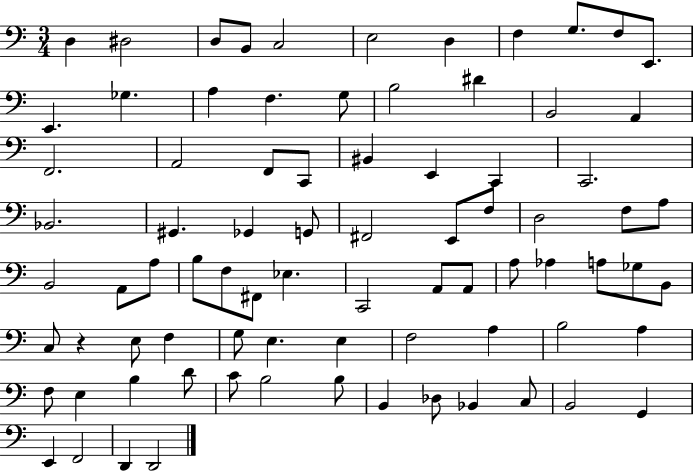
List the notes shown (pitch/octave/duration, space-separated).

D3/q D#3/h D3/e B2/e C3/h E3/h D3/q F3/q G3/e. F3/e E2/e. E2/q. Gb3/q. A3/q F3/q. G3/e B3/h D#4/q B2/h A2/q F2/h. A2/h F2/e C2/e B#2/q E2/q C2/q C2/h. Bb2/h. G#2/q. Gb2/q G2/e F#2/h E2/e F3/e D3/h F3/e A3/e B2/h A2/e A3/e B3/e F3/e F#2/e Eb3/q. C2/h A2/e A2/e A3/e Ab3/q A3/e Gb3/e B2/e C3/e R/q E3/e F3/q G3/e E3/q. E3/q F3/h A3/q B3/h A3/q F3/e E3/q B3/q D4/e C4/e B3/h B3/e B2/q Db3/e Bb2/q C3/e B2/h G2/q E2/q F2/h D2/q D2/h